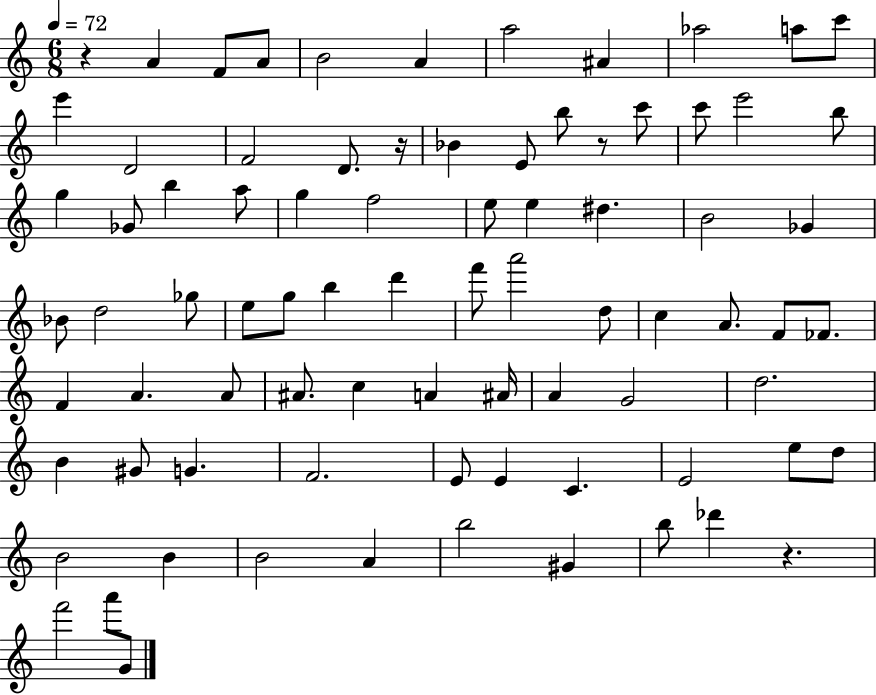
R/q A4/q F4/e A4/e B4/h A4/q A5/h A#4/q Ab5/h A5/e C6/e E6/q D4/h F4/h D4/e. R/s Bb4/q E4/e B5/e R/e C6/e C6/e E6/h B5/e G5/q Gb4/e B5/q A5/e G5/q F5/h E5/e E5/q D#5/q. B4/h Gb4/q Bb4/e D5/h Gb5/e E5/e G5/e B5/q D6/q F6/e A6/h D5/e C5/q A4/e. F4/e Fb4/e. F4/q A4/q. A4/e A#4/e. C5/q A4/q A#4/s A4/q G4/h D5/h. B4/q G#4/e G4/q. F4/h. E4/e E4/q C4/q. E4/h E5/e D5/e B4/h B4/q B4/h A4/q B5/h G#4/q B5/e Db6/q R/q. F6/h A6/e G4/e